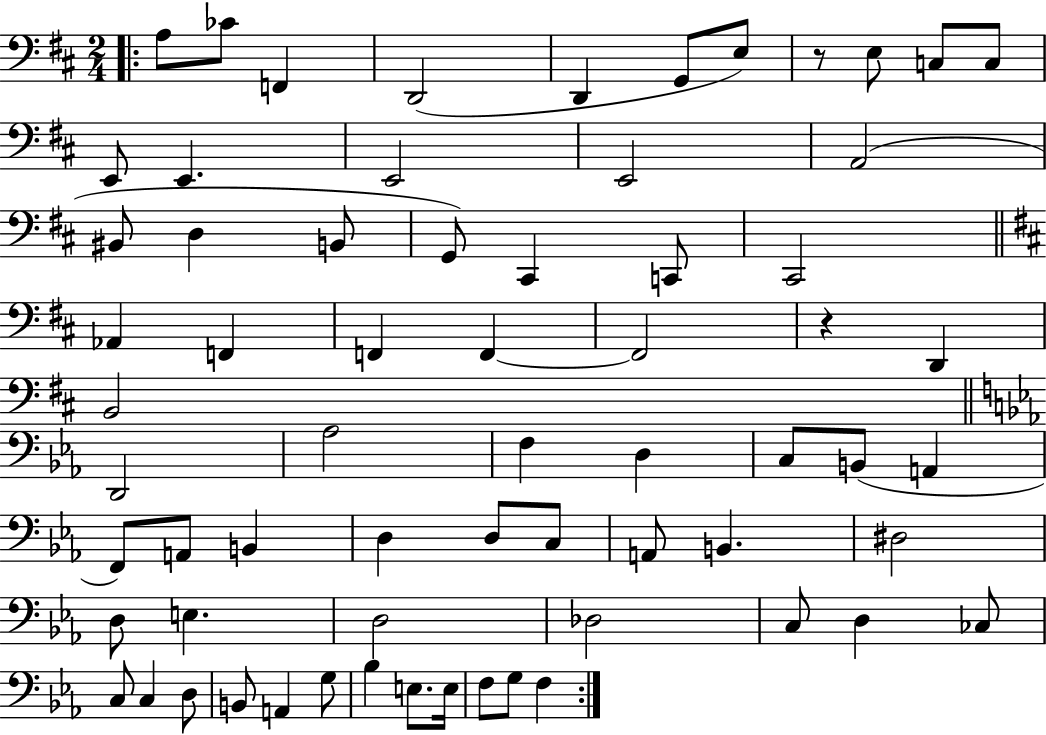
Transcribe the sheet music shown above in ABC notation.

X:1
T:
M:2/4
L:1/8
K:D clef=bass
|: A, _C =F,,2 | (D,,4 | D,,2 G,, E,) | z E, =C, =C, |
E,, E,,3 | E,,4 | E,,4 | (A,,4 |
^B,, D,2 =B,, | G,,) C,,2 =C,, | C,,4 ||
K:Bm clef=bass
_A,,2 =F,,2 | =F,,2 =F,,2- | =F,,4 | z2 D,,2 |
B,,4 ||
K:Eb clef=bass
D,,4 | A,4 | F,2 D,2 | C, (=B,, =A,,2 |
F,,) =A,, =B,,2 | D,2 D, C, | =A,, =B,,3 | ^D,4 |
D, =E,3 | D,4 | _D,4 | C, D,2 _C, |
C, C,2 D, | =B,, =A,,2 G, | B,2 =E,3/2 =E,/2 | F, G, F,2 :|